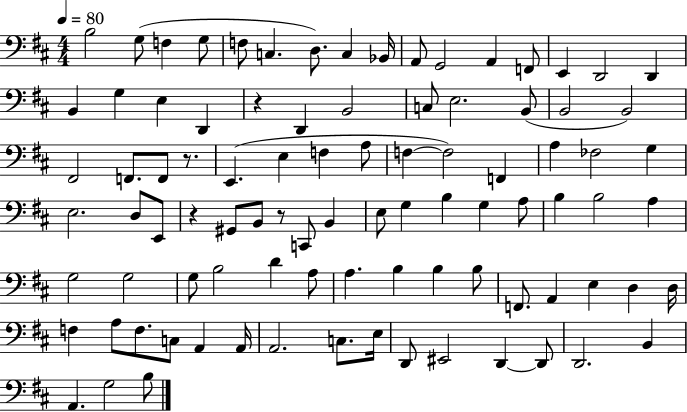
B3/h G3/e F3/q G3/e F3/e C3/q. D3/e. C3/q Bb2/s A2/e G2/h A2/q F2/e E2/q D2/h D2/q B2/q G3/q E3/q D2/q R/q D2/q B2/h C3/e E3/h. B2/e B2/h B2/h F#2/h F2/e. F2/e R/e. E2/q. E3/q F3/q A3/e F3/q F3/h F2/q A3/q Fb3/h G3/q E3/h. D3/e E2/e R/q G#2/e B2/e R/e C2/e B2/q E3/e G3/q B3/q G3/q A3/e B3/q B3/h A3/q G3/h G3/h G3/e B3/h D4/q A3/e A3/q. B3/q B3/q B3/e F2/e. A2/q E3/q D3/q D3/s F3/q A3/e F3/e. C3/e A2/q A2/s A2/h. C3/e. E3/s D2/e E#2/h D2/q D2/e D2/h. B2/q A2/q. G3/h B3/e